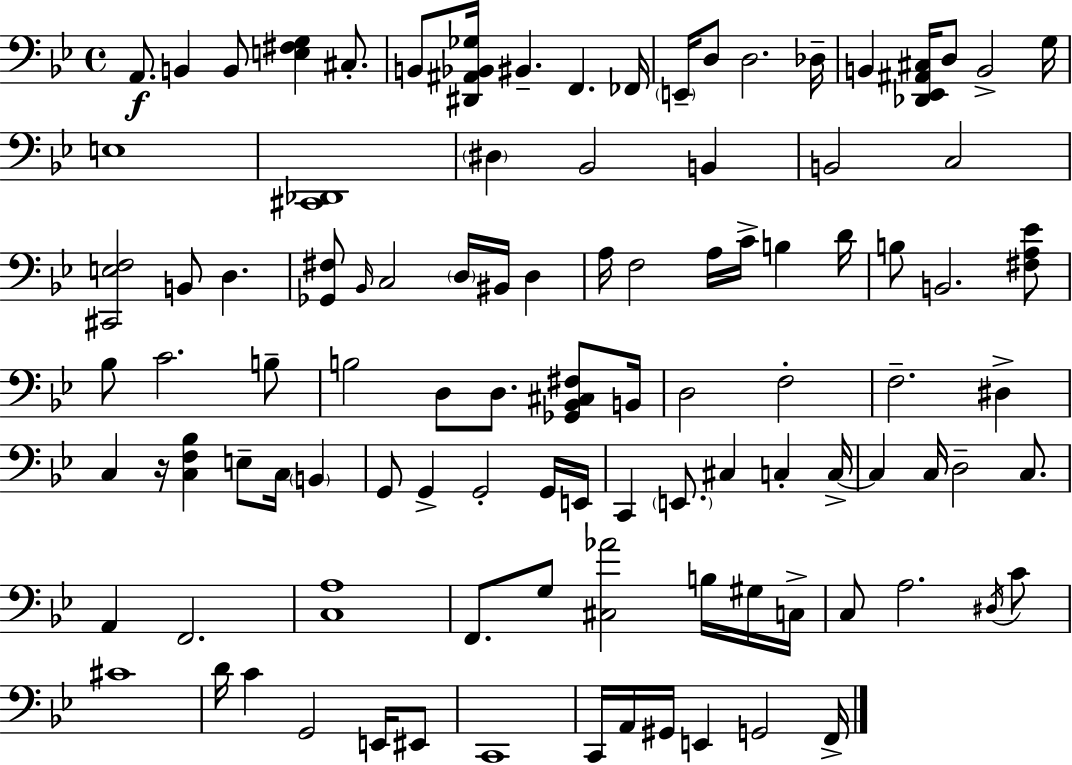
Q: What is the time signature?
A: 4/4